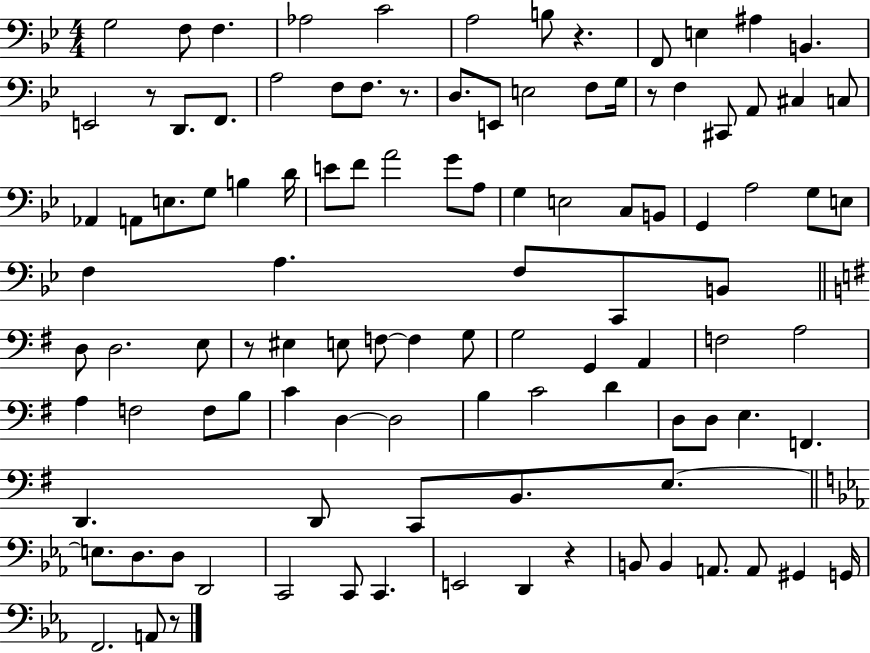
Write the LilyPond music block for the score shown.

{
  \clef bass
  \numericTimeSignature
  \time 4/4
  \key bes \major
  g2 f8 f4. | aes2 c'2 | a2 b8 r4. | f,8 e4 ais4 b,4. | \break e,2 r8 d,8. f,8. | a2 f8 f8. r8. | d8. e,8 e2 f8 g16 | r8 f4 cis,8 a,8 cis4 c8 | \break aes,4 a,8 e8. g8 b4 d'16 | e'8 f'8 a'2 g'8 a8 | g4 e2 c8 b,8 | g,4 a2 g8 e8 | \break f4 a4. f8 c,8 b,8 | \bar "||" \break \key e \minor d8 d2. e8 | r8 eis4 e8 f8~ f4 g8 | g2 g,4 a,4 | f2 a2 | \break a4 f2 f8 b8 | c'4 d4~ d2 | b4 c'2 d'4 | d8 d8 e4. f,4. | \break d,4. d,8 c,8 b,8. e8.~ | \bar "||" \break \key ees \major e8. d8. d8 d,2 | c,2 c,8 c,4. | e,2 d,4 r4 | b,8 b,4 a,8. a,8 gis,4 g,16 | \break f,2. a,8 r8 | \bar "|."
}